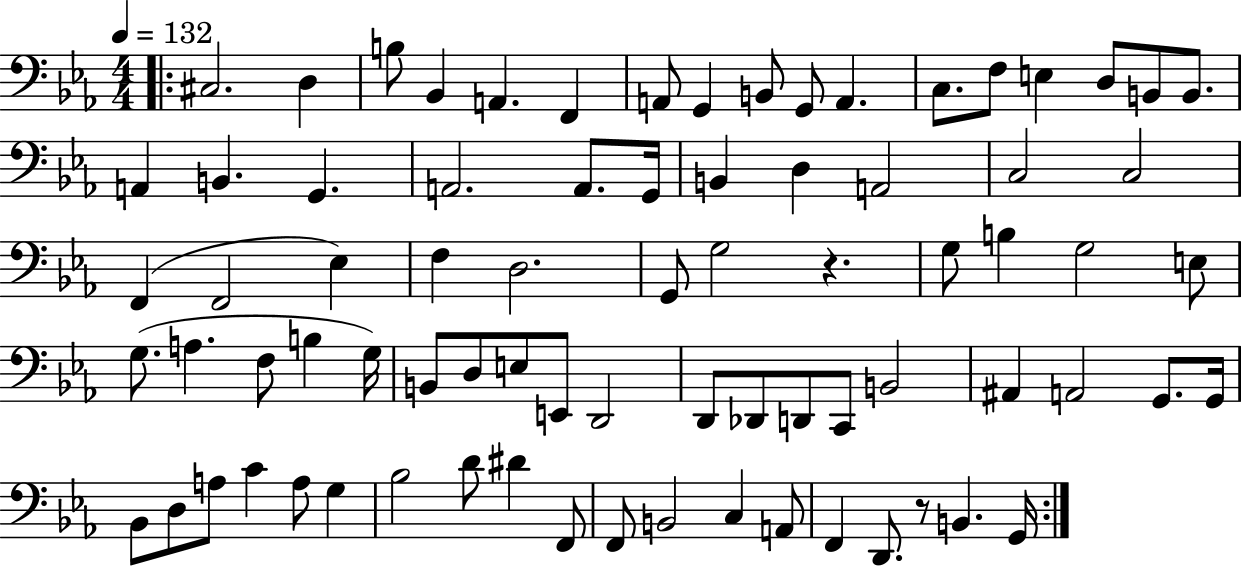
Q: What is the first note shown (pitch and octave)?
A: C#3